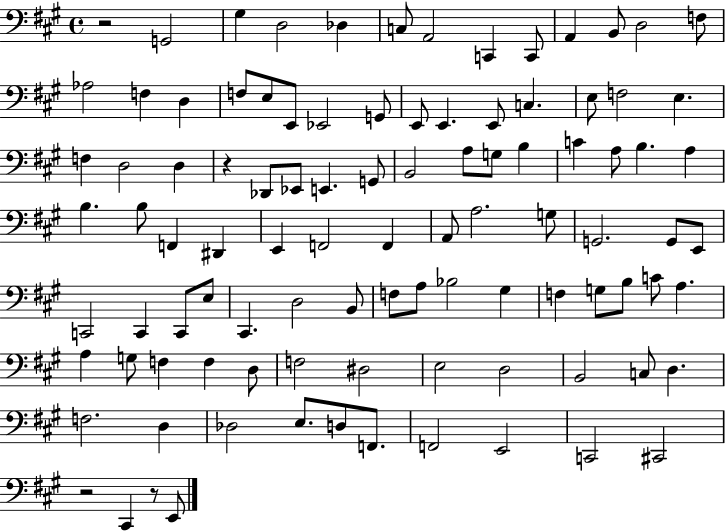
R/h G2/h G#3/q D3/h Db3/q C3/e A2/h C2/q C2/e A2/q B2/e D3/h F3/e Ab3/h F3/q D3/q F3/e E3/e E2/e Eb2/h G2/e E2/e E2/q. E2/e C3/q. E3/e F3/h E3/q. F3/q D3/h D3/q R/q Db2/e Eb2/e E2/q. G2/e B2/h A3/e G3/e B3/q C4/q A3/e B3/q. A3/q B3/q. B3/e F2/q D#2/q E2/q F2/h F2/q A2/e A3/h. G3/e G2/h. G2/e E2/e C2/h C2/q C2/e E3/e C#2/q. D3/h B2/e F3/e A3/e Bb3/h G#3/q F3/q G3/e B3/e C4/e A3/q. A3/q G3/e F3/q F3/q D3/e F3/h D#3/h E3/h D3/h B2/h C3/e D3/q. F3/h. D3/q Db3/h E3/e. D3/e F2/e. F2/h E2/h C2/h C#2/h R/h C#2/q R/e E2/e